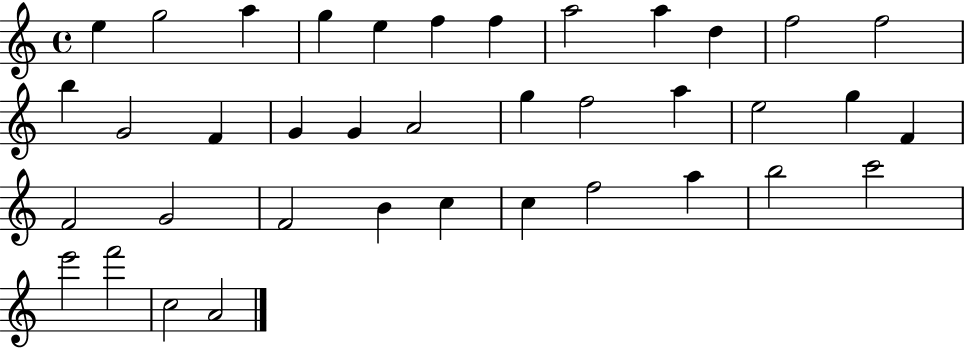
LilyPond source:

{
  \clef treble
  \time 4/4
  \defaultTimeSignature
  \key c \major
  e''4 g''2 a''4 | g''4 e''4 f''4 f''4 | a''2 a''4 d''4 | f''2 f''2 | \break b''4 g'2 f'4 | g'4 g'4 a'2 | g''4 f''2 a''4 | e''2 g''4 f'4 | \break f'2 g'2 | f'2 b'4 c''4 | c''4 f''2 a''4 | b''2 c'''2 | \break e'''2 f'''2 | c''2 a'2 | \bar "|."
}